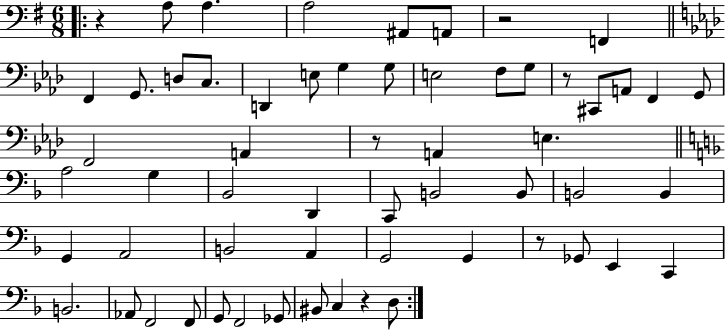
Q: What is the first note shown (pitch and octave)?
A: A3